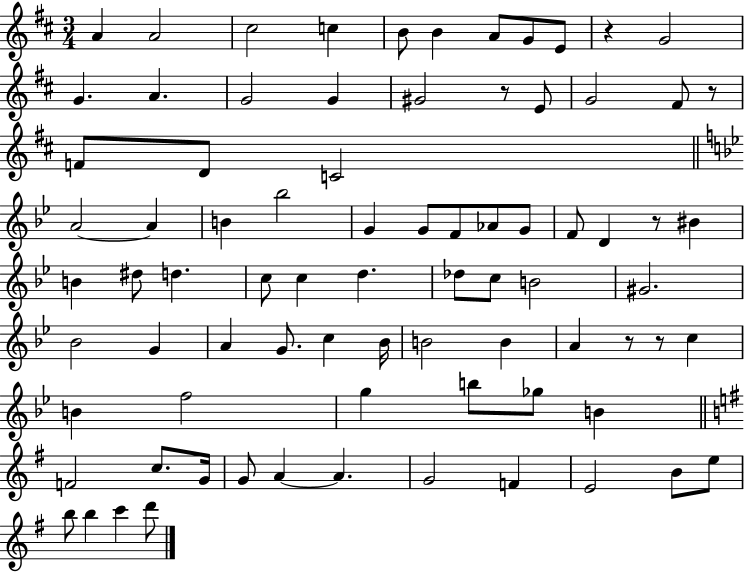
{
  \clef treble
  \numericTimeSignature
  \time 3/4
  \key d \major
  a'4 a'2 | cis''2 c''4 | b'8 b'4 a'8 g'8 e'8 | r4 g'2 | \break g'4. a'4. | g'2 g'4 | gis'2 r8 e'8 | g'2 fis'8 r8 | \break f'8 d'8 c'2 | \bar "||" \break \key g \minor a'2~ a'4 | b'4 bes''2 | g'4 g'8 f'8 aes'8 g'8 | f'8 d'4 r8 bis'4 | \break b'4 dis''8 d''4. | c''8 c''4 d''4. | des''8 c''8 b'2 | gis'2. | \break bes'2 g'4 | a'4 g'8. c''4 bes'16 | b'2 b'4 | a'4 r8 r8 c''4 | \break b'4 f''2 | g''4 b''8 ges''8 b'4 | \bar "||" \break \key g \major f'2 c''8. g'16 | g'8 a'4~ a'4. | g'2 f'4 | e'2 b'8 e''8 | \break b''8 b''4 c'''4 d'''8 | \bar "|."
}